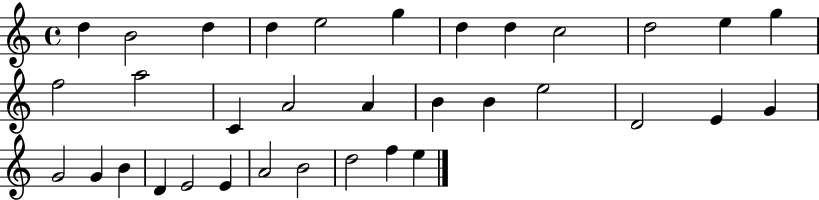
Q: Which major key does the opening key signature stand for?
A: C major